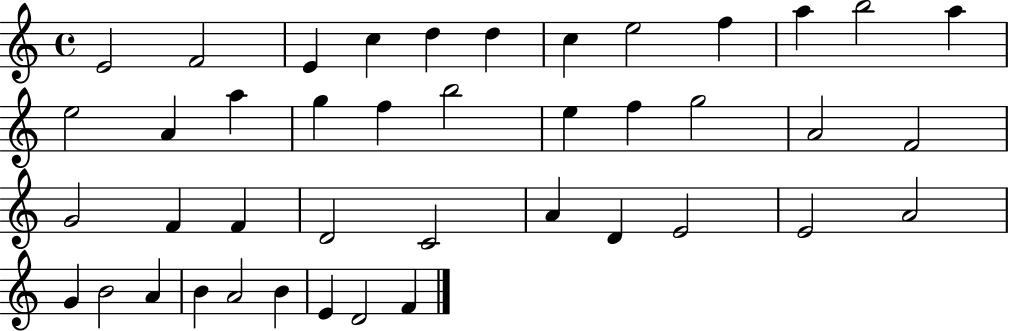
{
  \clef treble
  \time 4/4
  \defaultTimeSignature
  \key c \major
  e'2 f'2 | e'4 c''4 d''4 d''4 | c''4 e''2 f''4 | a''4 b''2 a''4 | \break e''2 a'4 a''4 | g''4 f''4 b''2 | e''4 f''4 g''2 | a'2 f'2 | \break g'2 f'4 f'4 | d'2 c'2 | a'4 d'4 e'2 | e'2 a'2 | \break g'4 b'2 a'4 | b'4 a'2 b'4 | e'4 d'2 f'4 | \bar "|."
}